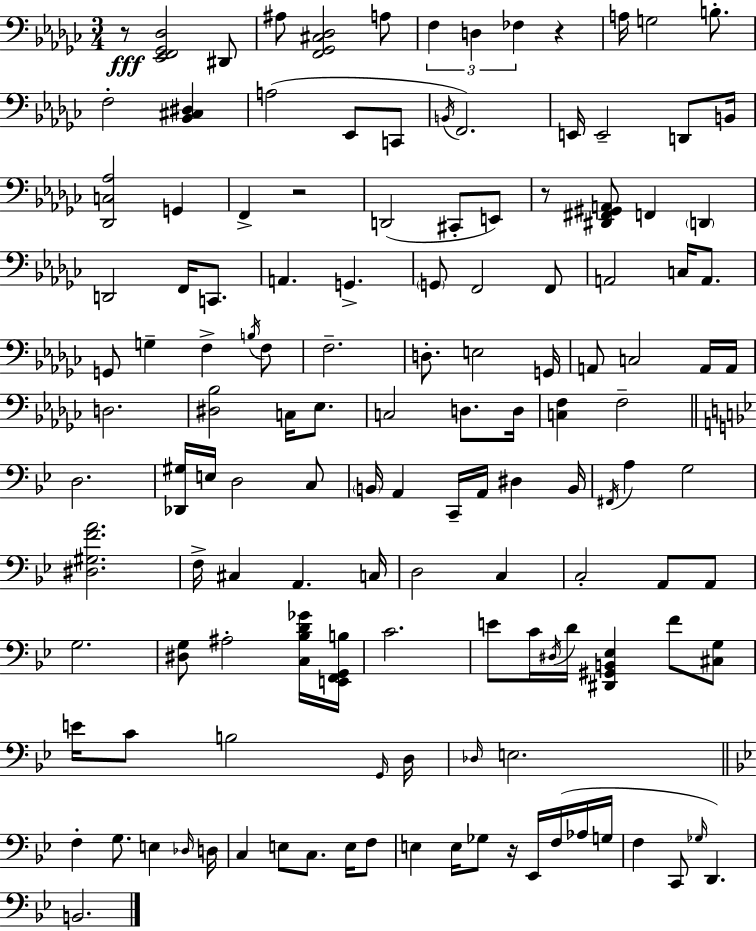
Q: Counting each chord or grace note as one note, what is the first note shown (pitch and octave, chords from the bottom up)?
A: [Eb2,F2,Gb2,Db3]